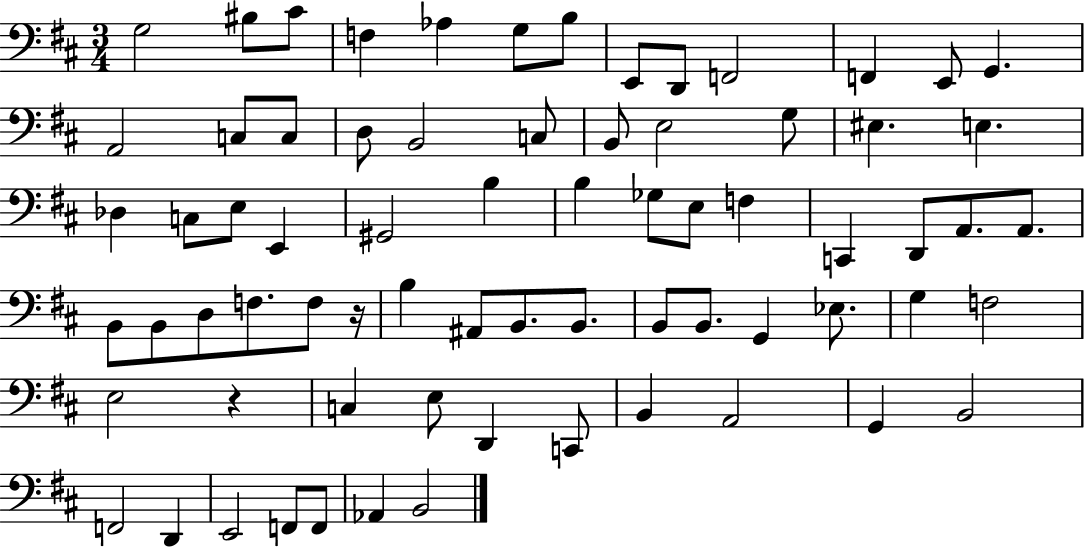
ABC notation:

X:1
T:
M:3/4
L:1/8
K:D clef=bass
G,4 ^B, C | =F,2 _A,2 G, B, | E,, D,, =F,,4 | =F,,2 E,, G,,3 |
A,,4 =C, =C, | D, B,,4 =C, | B,, E,4 G, | ^E,3 =E,3 |
_D,2 =C, E, E,,2 | ^G,,4 B,2 | B,2 _G, E, =F,2 | =C,,2 D,, A,,3/2 A,,3/2 |
B,, B,, D, =F,3/2 =F, z/2 | B,2 ^A,, B,,3/2 B,,3/2 | B,, B,,3/2 G,,2 _E,3/2 | G,2 =F,4 |
E,4 z2 | =C,2 E, D,,2 =C,, | B,,2 A,,4 | G,,2 B,,4 |
=F,,4 D,,2 | E,,4 =F,, =F,, | _A,,2 B,,4 |]